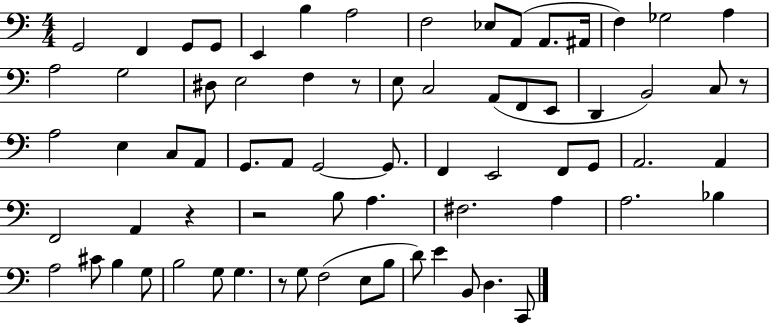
X:1
T:
M:4/4
L:1/8
K:C clef=bass
G,,4 F,,2 G,, G,, | E,,2 B,2 A,4 | F,4 _E, (A,, A,,3/2 ^A,,/2 | F,2) _G,4 A,2 |
A,4 G,4 | ^D, E,4 F,2 z | E, C,4 (A,, F,, E,, | D,,2 B,,4) C, z |
A,4 E,2 C, A,, | G,,3/2 A,, G,,4- G,,3/2 | F,,2 E,,4 F,, G,, | A,,6 A,,2 |
F,,4 A,,2 z2 | z4 B, A,3 | ^F,6 A,2 | A,6 _B,2 |
A,4 ^C B,2 G, | B,4 G, G,3 | z G, (F,4 E, B, | D) E2 B,, D,3 C,, |]